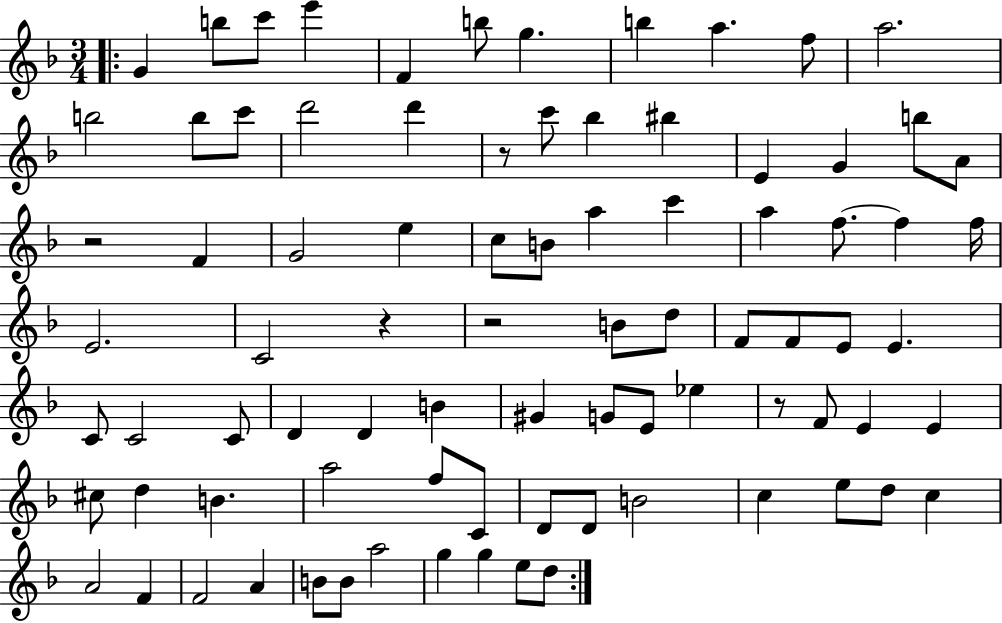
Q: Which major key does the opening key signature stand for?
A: F major